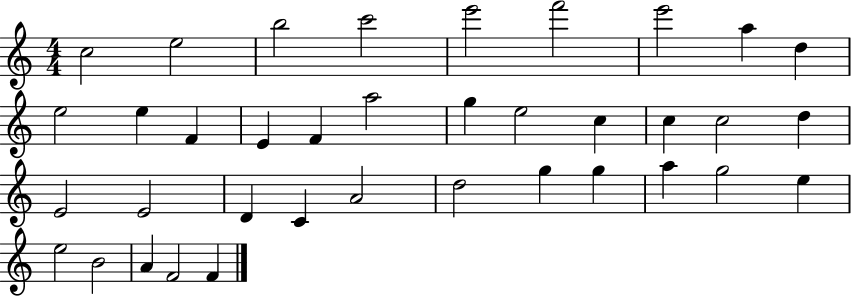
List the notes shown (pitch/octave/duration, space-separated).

C5/h E5/h B5/h C6/h E6/h F6/h E6/h A5/q D5/q E5/h E5/q F4/q E4/q F4/q A5/h G5/q E5/h C5/q C5/q C5/h D5/q E4/h E4/h D4/q C4/q A4/h D5/h G5/q G5/q A5/q G5/h E5/q E5/h B4/h A4/q F4/h F4/q